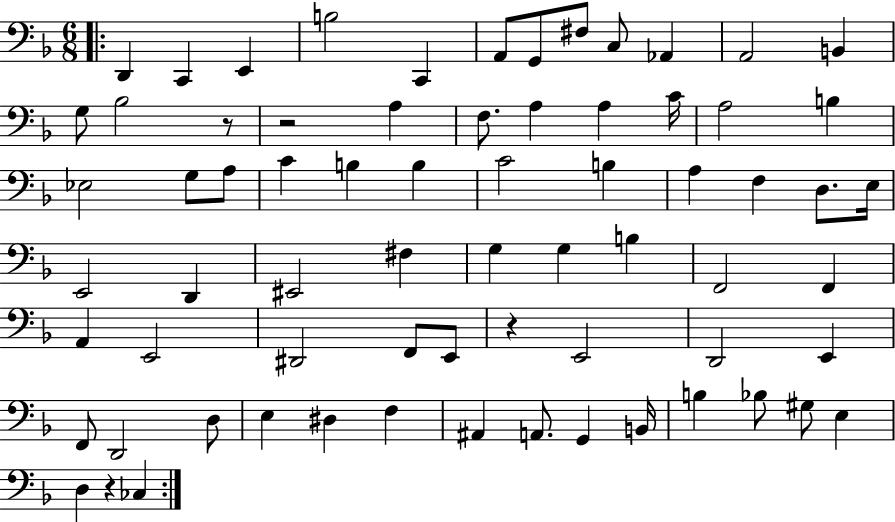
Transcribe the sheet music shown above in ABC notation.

X:1
T:
M:6/8
L:1/8
K:F clef=bass
|: D,,2 C,,2 E,,2 | =B,4 C,,2 | A,, G,, ^F, C, _A,,2 | A,,4 =B,,2 |
G, B,4 z | z4 A,2 | F,3/2 A,2 A,2 C/2 | A,4 =B,2 |
_E,4 G, A, | C2 =B,2 =B,2 | C4 =B,2 | A,2 F,2 D,3/2 E,/2 |
E,,4 D,,2 | ^E,,4 ^F,2 | G,2 G,2 =B,2 | F,,4 F,,2 |
A,,2 E,,4 | ^D,,4 F,, E,, | z2 E,,4 | D,,4 E,,2 |
F,, D,,4 D, | E,2 ^D,2 F,2 | ^A,,2 =A,,3/2 G,,2 =B,,/2 | =B,2 _B, ^G, E,2 |
D,2 z2 _C,2 :|